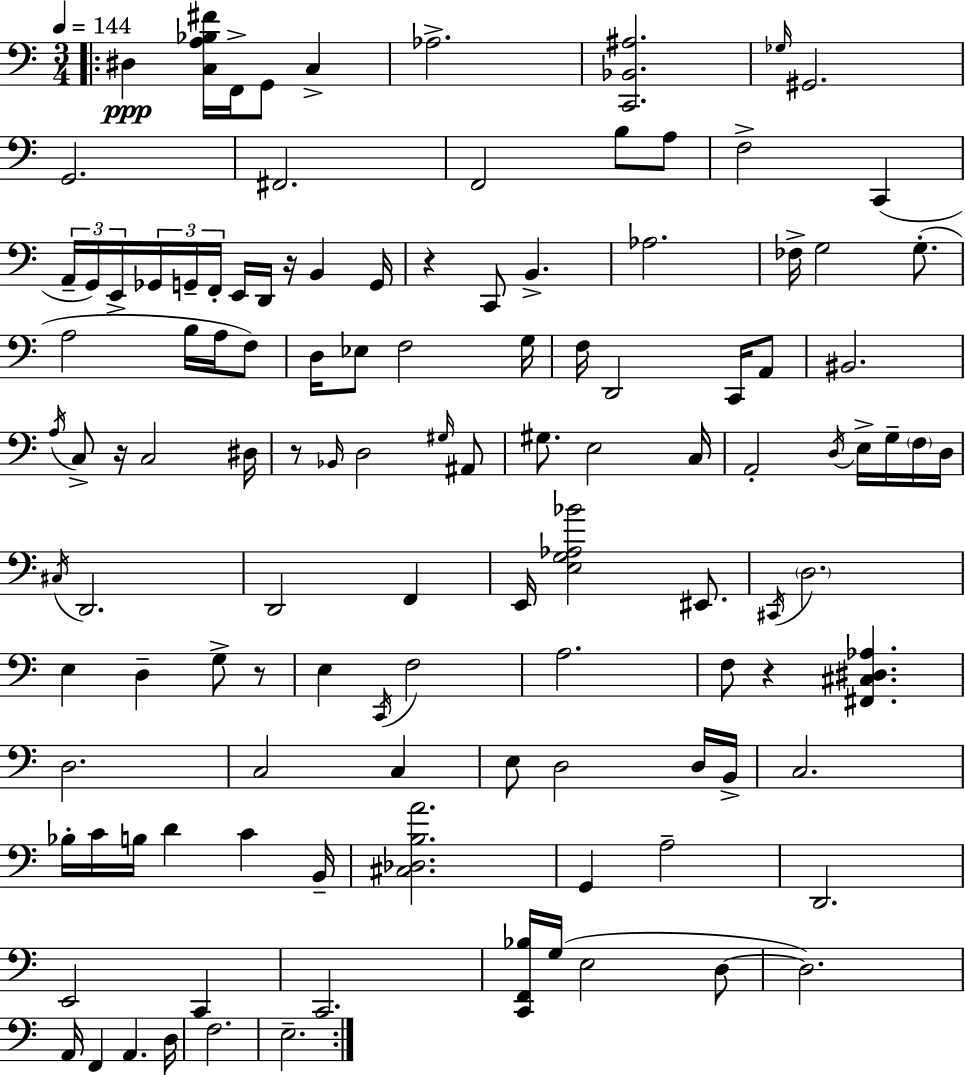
D#3/q [C3,A3,Bb3,F#4]/s F2/s G2/e C3/q Ab3/h. [C2,Bb2,A#3]/h. {Gb3/s} G#2/h. G2/h. F#2/h. F2/h B3/e A3/e F3/h C2/q 3(A2/s G2/s E2/s) 3(Gb2/s G2/s F2/s) E2/s D2/s R/s B2/q G2/s R/q C2/e B2/q. Ab3/h. Fb3/s G3/h G3/e. A3/h B3/s A3/s F3/e D3/s Eb3/e F3/h G3/s F3/s D2/h C2/s A2/e B#2/h. {A3/s} C3/e R/s C3/h D#3/s R/e {Bb2/s} D3/h {G#3/s} A#2/e G#3/e. E3/h C3/s A2/h {D3/s} E3/s G3/s F3/s D3/s {C#3/s} D2/h. D2/h F2/q E2/s [E3,G3,Ab3,Bb4]/h E#2/e. {C#2/s} D3/h. E3/q D3/q G3/e R/e E3/q {C2/s} F3/h A3/h. F3/e R/q [F#2,C#3,D#3,Ab3]/q. D3/h. C3/h C3/q E3/e D3/h D3/s B2/s C3/h. Bb3/s C4/s B3/s D4/q C4/q B2/s [C#3,Db3,B3,A4]/h. G2/q A3/h D2/h. E2/h C2/q C2/h. [C2,F2,Bb3]/s G3/s E3/h D3/e D3/h. A2/s F2/q A2/q. D3/s F3/h. E3/h.